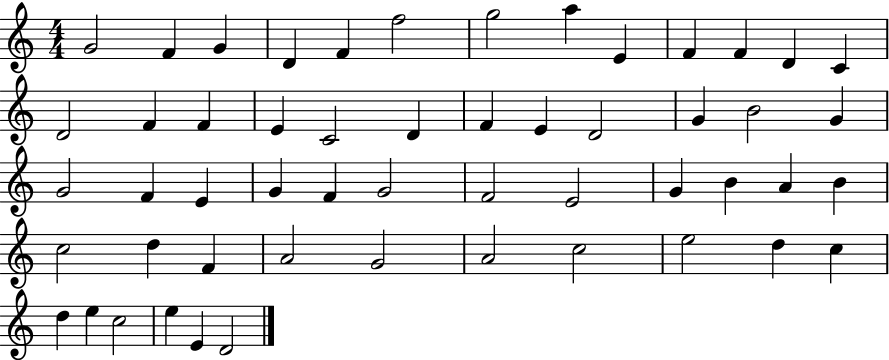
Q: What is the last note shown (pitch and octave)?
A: D4